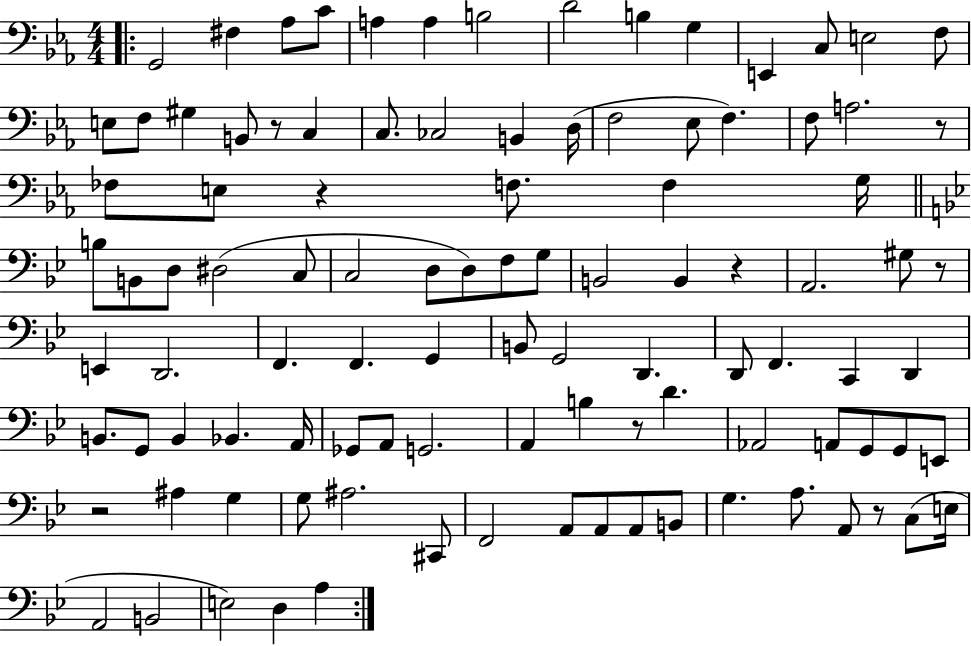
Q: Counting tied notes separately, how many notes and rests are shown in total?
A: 103